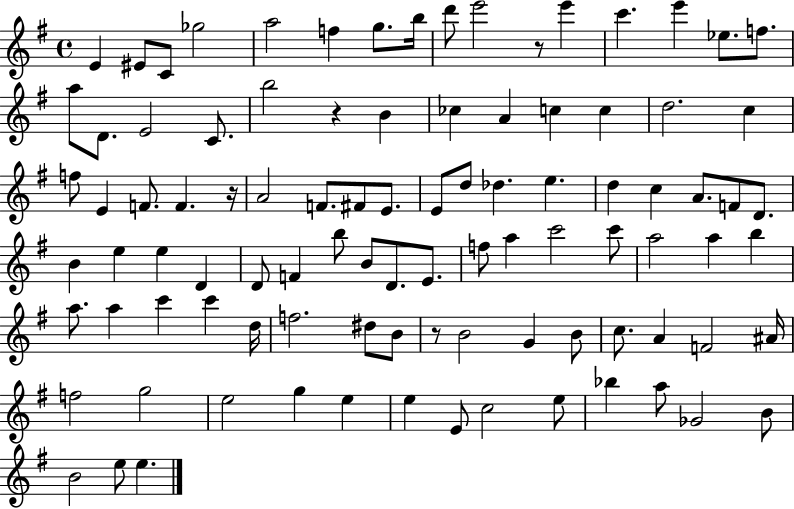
X:1
T:
M:C
L:1/8
K:G
E2 ^E C _g4 | a4 =f2 g3/2 b/2 | d' e'4 z e'2 | c'3 e'2 _e3/2 =f3/2 |
a D3/2 E4 C3/2 | b4 z2 B2 | _c2 A2 =c2 =c2 | d6 c2 |
=f E2 =F3/2 =F3 z/2 | A4 =F3/2 ^F E3/2 | E d _d3 e3 | d2 c2 A3/2 =F D3/2 |
B2 e2 e2 D2 | D =F2 b B D3/2 E3/2 | =f a2 c'4 c' | a4 a2 b2 |
a3/2 a2 c'2 c'2 d/2 | =f6 ^d B | z B4 G2 B | c3/2 A2 =F4 ^A/2 |
=f4 g4 | e4 g2 e2 | e2 E c4 e | _b2 a _G4 =B |
B4 e e3 |]